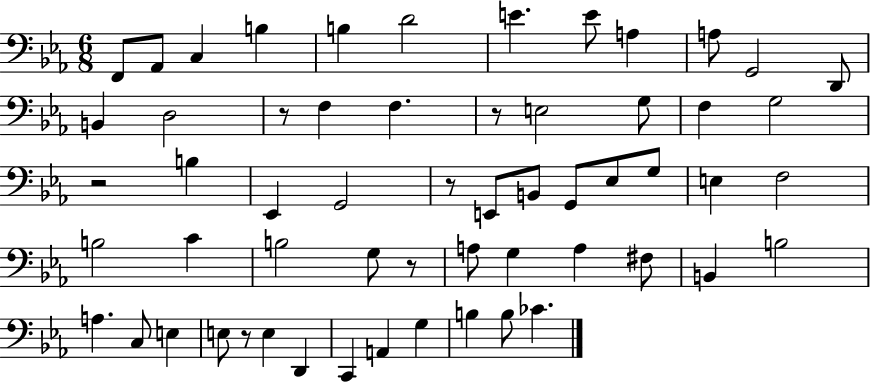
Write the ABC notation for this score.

X:1
T:
M:6/8
L:1/8
K:Eb clef=bass
F,, A,, C,2 =B,2 | =B,2 D4 | =E3 =E =A,2 | =A, G,,4 D,, |
=B,,2 D,4 | z F,2 F,3 | z =E,4 G, | F,2 G,4 |
z4 =B,2 | E,,2 G,,4 | z =E,, =B,, G,, _E, G, | =E,2 F,4 |
=B,4 C2 | =B,4 G, z | =A, G,2 =A,2 ^F, | =B,,2 =B,4 |
=A,3 C, =E,2 | =E, z =E,2 D,,2 | C,,2 =A,,2 G,2 | =B,2 =B, _C3 |]